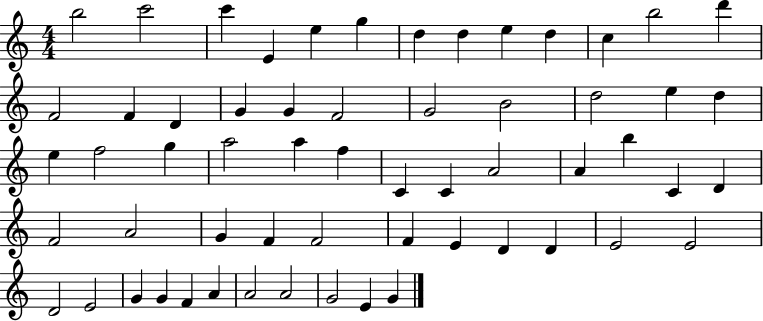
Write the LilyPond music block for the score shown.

{
  \clef treble
  \numericTimeSignature
  \time 4/4
  \key c \major
  b''2 c'''2 | c'''4 e'4 e''4 g''4 | d''4 d''4 e''4 d''4 | c''4 b''2 d'''4 | \break f'2 f'4 d'4 | g'4 g'4 f'2 | g'2 b'2 | d''2 e''4 d''4 | \break e''4 f''2 g''4 | a''2 a''4 f''4 | c'4 c'4 a'2 | a'4 b''4 c'4 d'4 | \break f'2 a'2 | g'4 f'4 f'2 | f'4 e'4 d'4 d'4 | e'2 e'2 | \break d'2 e'2 | g'4 g'4 f'4 a'4 | a'2 a'2 | g'2 e'4 g'4 | \break \bar "|."
}